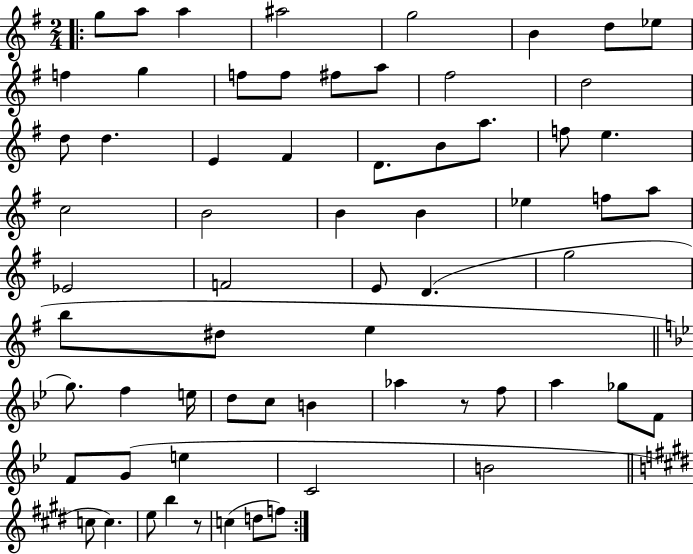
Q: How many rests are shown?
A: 2